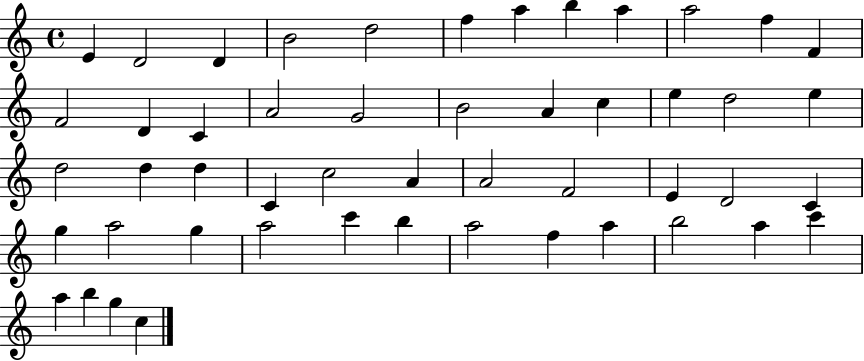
E4/q D4/h D4/q B4/h D5/h F5/q A5/q B5/q A5/q A5/h F5/q F4/q F4/h D4/q C4/q A4/h G4/h B4/h A4/q C5/q E5/q D5/h E5/q D5/h D5/q D5/q C4/q C5/h A4/q A4/h F4/h E4/q D4/h C4/q G5/q A5/h G5/q A5/h C6/q B5/q A5/h F5/q A5/q B5/h A5/q C6/q A5/q B5/q G5/q C5/q